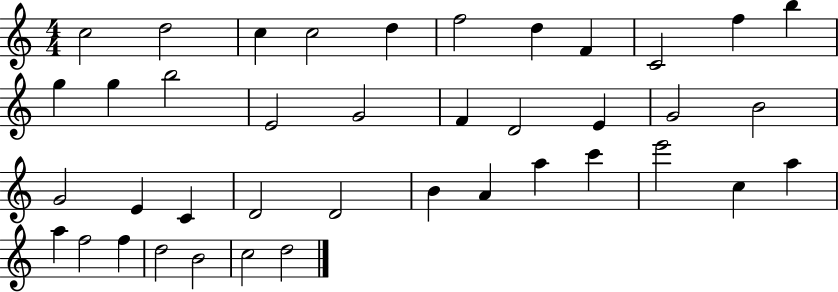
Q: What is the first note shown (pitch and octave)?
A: C5